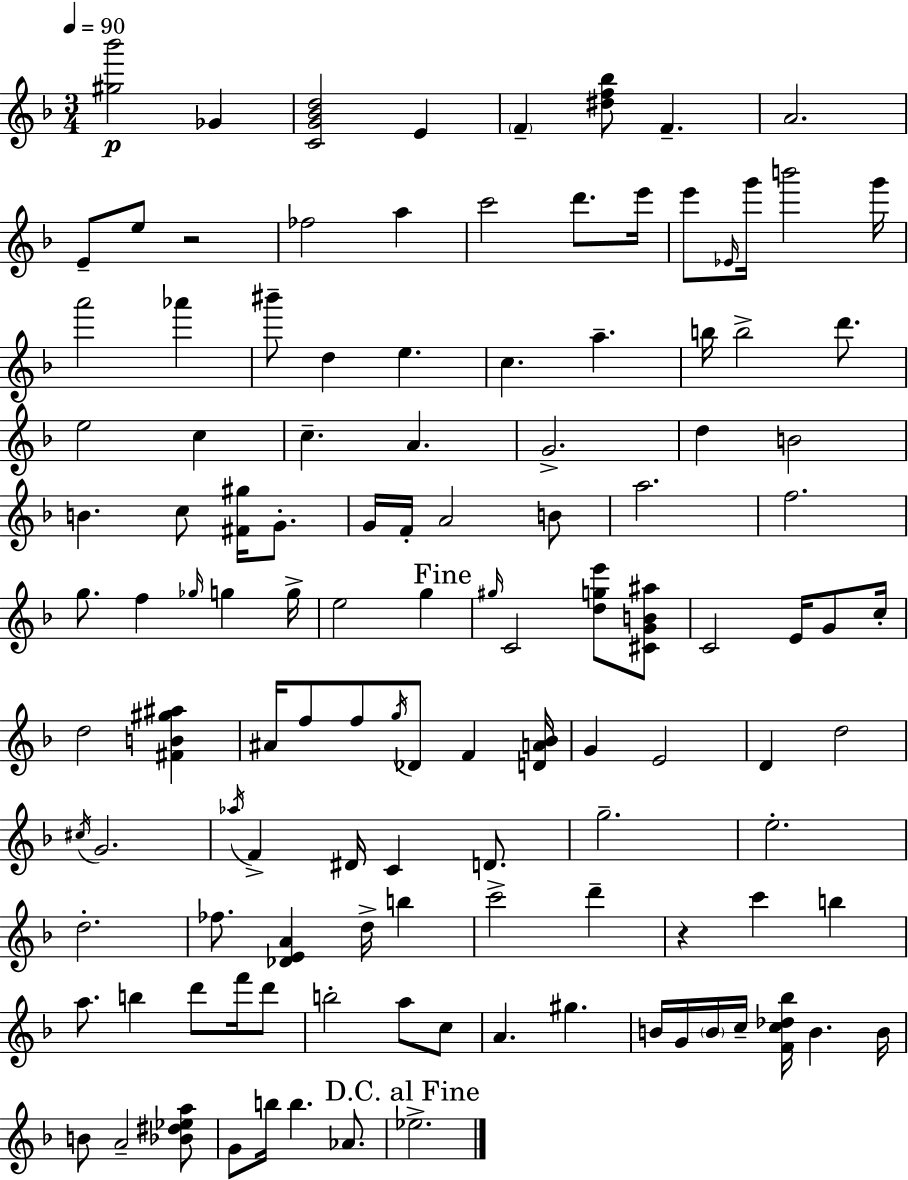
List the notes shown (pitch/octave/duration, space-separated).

[G#5,Bb6]/h Gb4/q [C4,G4,Bb4,D5]/h E4/q F4/q [D#5,F5,Bb5]/e F4/q. A4/h. E4/e E5/e R/h Fb5/h A5/q C6/h D6/e. E6/s E6/e {Eb4/s} G6/s B6/h G6/s A6/h Ab6/q B#6/e D5/q E5/q. C5/q. A5/q. B5/s B5/h D6/e. E5/h C5/q C5/q. A4/q. G4/h. D5/q B4/h B4/q. C5/e [F#4,G#5]/s G4/e. G4/s F4/s A4/h B4/e A5/h. F5/h. G5/e. F5/q {Gb5/s} G5/q G5/s E5/h G5/q {G#5/s} C4/h [D5,G5,E6]/e [C#4,G4,B4,A#5]/e C4/h E4/s G4/e C5/s D5/h [F#4,B4,G#5,A#5]/q A#4/s F5/e F5/e {G5/s} Db4/e F4/q [D4,A4,Bb4]/s G4/q E4/h D4/q D5/h {C#5/s} G4/h. {Ab5/s} F4/q D#4/s C4/q D4/e. G5/h. E5/h. D5/h. Fb5/e. [Db4,E4,A4]/q D5/s B5/q C6/h D6/q R/q C6/q B5/q A5/e. B5/q D6/e F6/s D6/e B5/h A5/e C5/e A4/q. G#5/q. B4/s G4/s B4/s C5/s [F4,C5,Db5,Bb5]/s B4/q. B4/s B4/e A4/h [Bb4,D#5,Eb5,A5]/e G4/e B5/s B5/q. Ab4/e. Eb5/h.